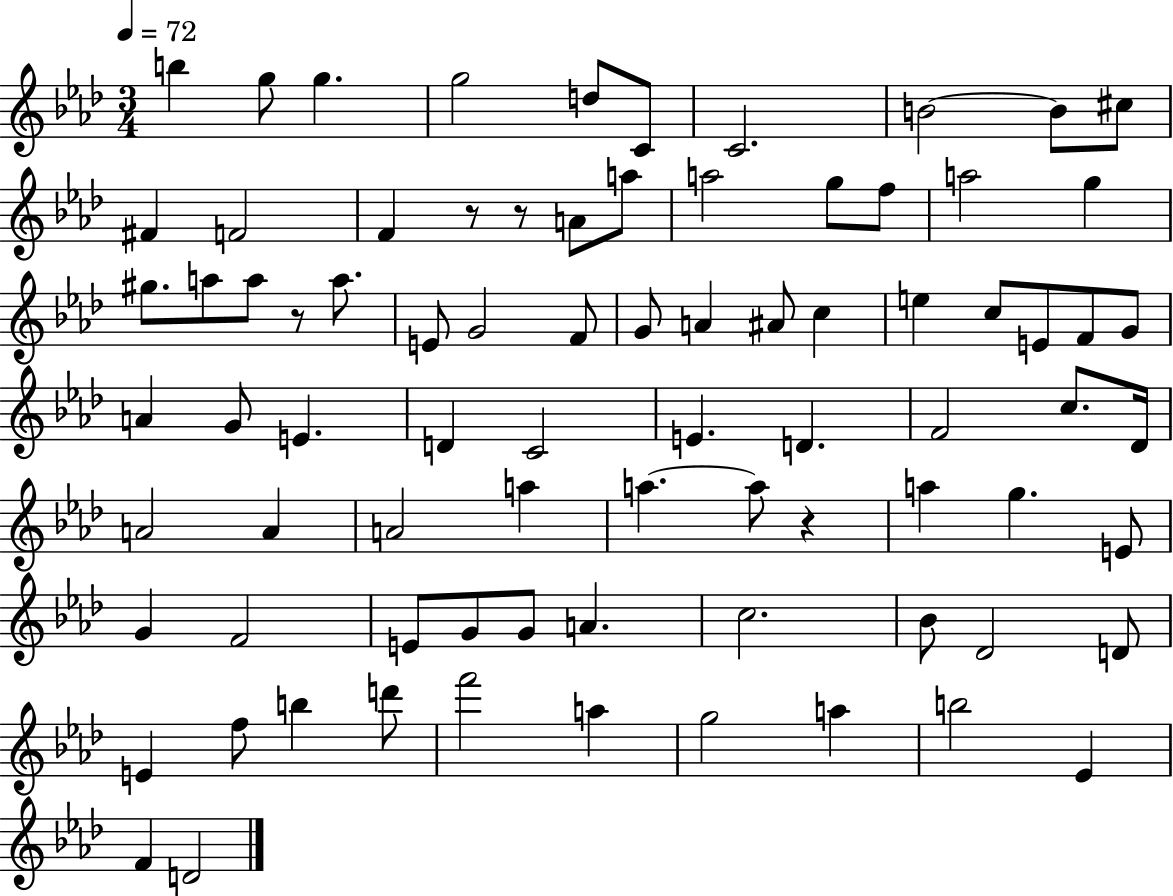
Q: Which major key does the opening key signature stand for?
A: Ab major